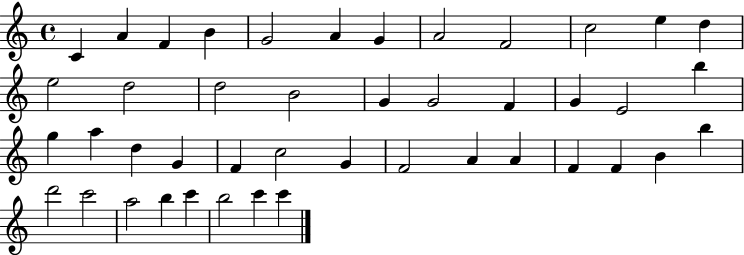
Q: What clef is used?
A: treble